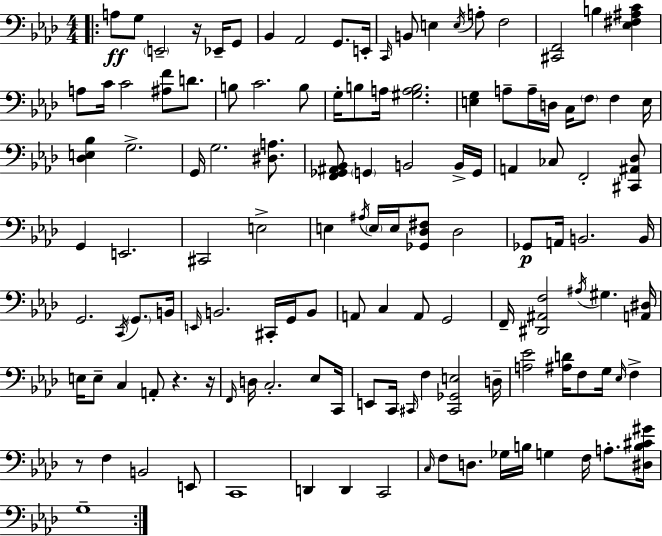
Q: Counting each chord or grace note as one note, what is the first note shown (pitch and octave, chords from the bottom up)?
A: A3